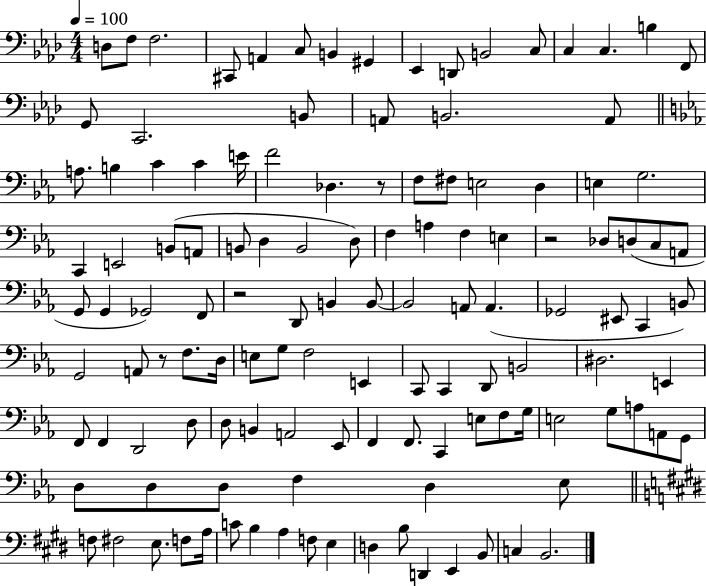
X:1
T:
M:4/4
L:1/8
Q:1/4=100
K:Ab clef=bass
=D, F, F,6 | ^C,, =A,,2 =C, =B,,2 ^G,,2 | E,,2 =D,, =B,,4 C, | C,2 C,3 =B,2 F,, |
G,, C,,6 =B,, | =A,, =B,,6 =A,, ||
K:Cm clef=bass
=A,3/2 =B,2 C2 C2 =E/2 | F4 _D,3 z | F, ^F, =E,4 D,2 | =E,2 G,6 |
C,,2 =E,,4 (=B,, =A,, | =B,, D,2 =B,,4 D,) | F,2 =A,2 F,2 =E,2 | z4 _D, (=D, C, =A,, |
G,, G,,2 _G,,4) F,, | z4 D,, =B,,2 =B,,- | =B,,4 =A,, (=A,,3 | _G,,4 ^E,, C,,2 =B,,) |
G,,4 =A,, z F,3/2 D,/2 | =E, G, F,4 =E,,2 | C,, C,,2 D,, =B,,4 | ^D,6 =E,,2 |
F,, F,,2 D,,4 D, | D, =B,,2 =A,,4 E,, | F,,2 F,,3/2 C,,2 =E, F, G,/2 | =E,4 G, =A, =A,, G,, |
D, D, D, F,2 D,2 E, ||
K:E clef=bass
=F, ^F,4 E,3/2 =F, A,/2 | =C B,2 A,2 =F, E,2 | =D,2 B, =D,,2 E,,2 B,, | =C,2 B,,6 |]